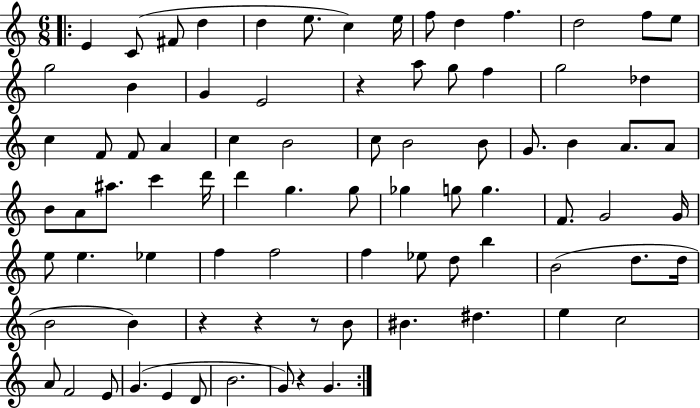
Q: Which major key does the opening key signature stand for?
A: C major